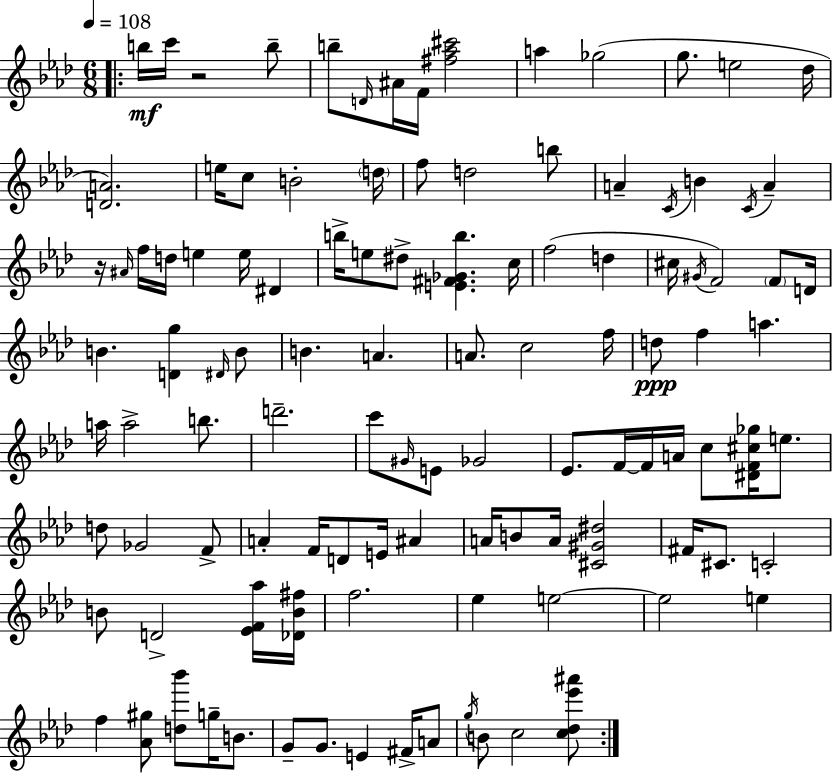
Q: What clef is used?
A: treble